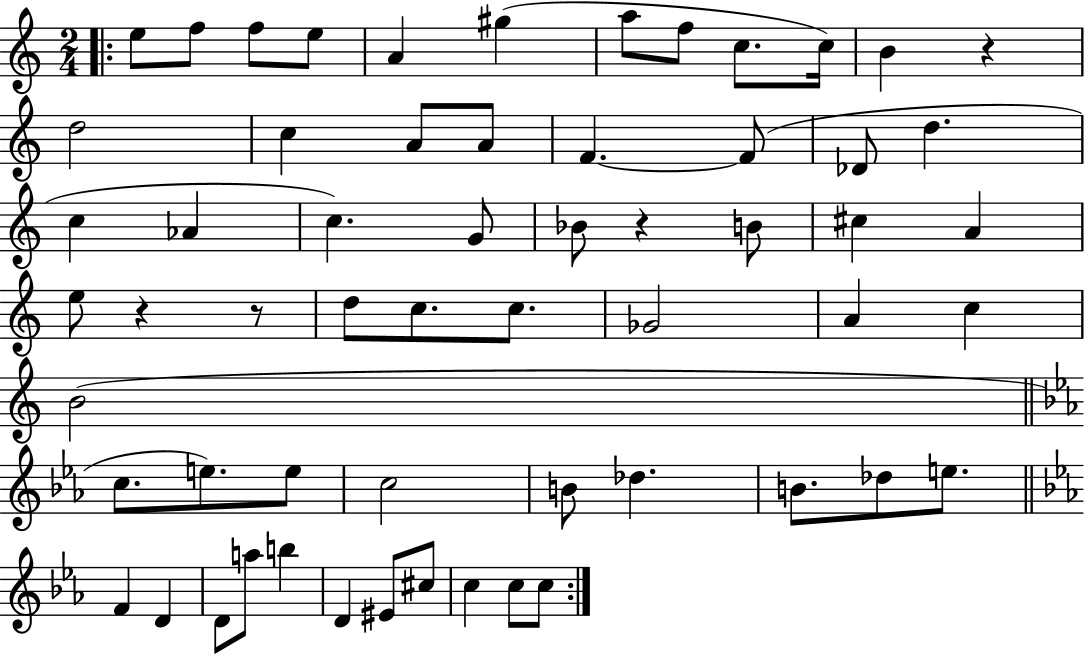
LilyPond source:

{
  \clef treble
  \numericTimeSignature
  \time 2/4
  \key c \major
  \repeat volta 2 { \bar ".|:" e''8 f''8 f''8 e''8 | a'4 gis''4( | a''8 f''8 c''8. c''16) | b'4 r4 | \break d''2 | c''4 a'8 a'8 | f'4.~ f'8( | des'8 d''4. | \break c''4 aes'4 | c''4.) g'8 | bes'8 r4 b'8 | cis''4 a'4 | \break e''8 r4 r8 | d''8 c''8. c''8. | ges'2 | a'4 c''4 | \break b'2( | \bar "||" \break \key c \minor c''8. e''8.) e''8 | c''2 | b'8 des''4. | b'8. des''8 e''8. | \break \bar "||" \break \key ees \major f'4 d'4 | d'8 a''8 b''4 | d'4 eis'8 cis''8 | c''4 c''8 c''8 | \break }
}